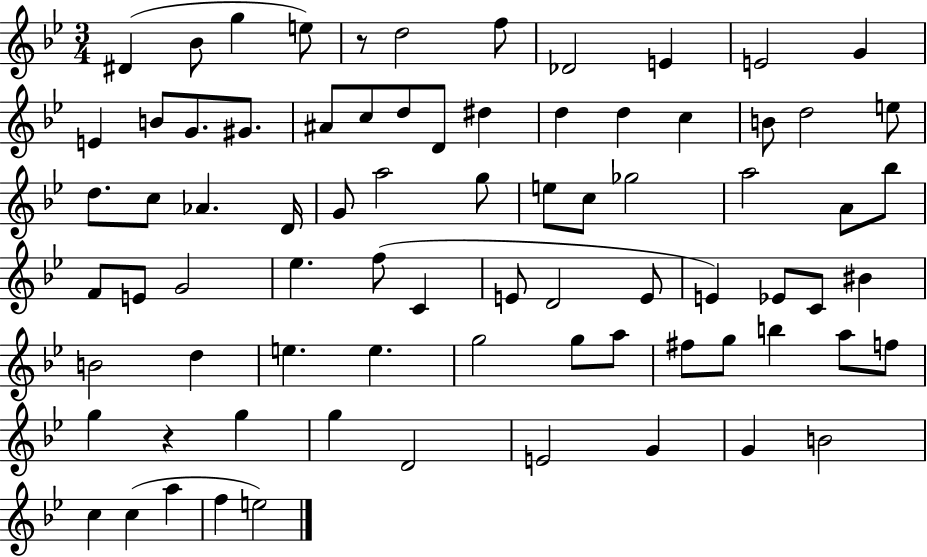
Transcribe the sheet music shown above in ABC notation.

X:1
T:
M:3/4
L:1/8
K:Bb
(^D2 B g2 =e) | z d4 f | _D4 =E2 | =E4 G2 |
=E2 =B G3/2 ^G3/2 | ^A c d D ^d2 | d2 d2 c2 | =B d4 =e |
d3/2 c _A3 D/2 | G a4 g | =e c _g4 | a4 A b |
F =E G4 | e3 (f C2 | =E D4 =E | =E2) _E C ^B2 |
=B4 d2 | =e3 =e3 | g4 g a | ^f g =b2 a =f |
g2 z2 g2 | g2 D4 | =E4 G2 | G2 =B4 |
c2 (c2 a2 | f2 =e4) |]